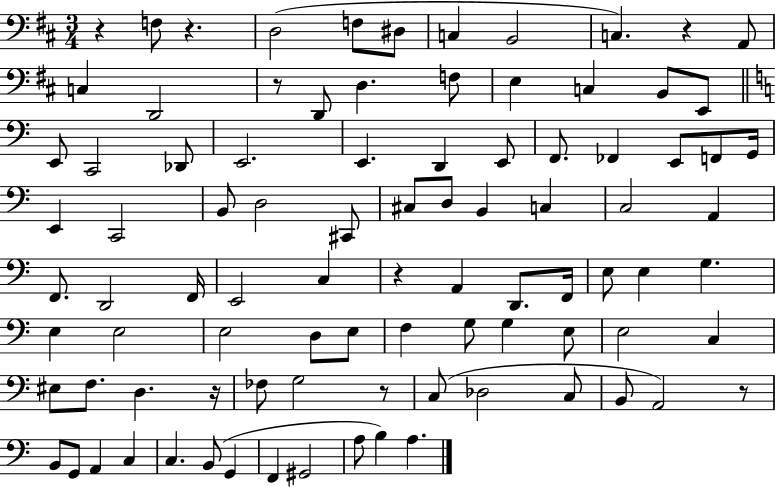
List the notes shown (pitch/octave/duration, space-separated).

R/q F3/e R/q. D3/h F3/e D#3/e C3/q B2/h C3/q. R/q A2/e C3/q D2/h R/e D2/e D3/q. F3/e E3/q C3/q B2/e E2/e E2/e C2/h Db2/e E2/h. E2/q. D2/q E2/e F2/e. Fb2/q E2/e F2/e G2/s E2/q C2/h B2/e D3/h C#2/e C#3/e D3/e B2/q C3/q C3/h A2/q F2/e. D2/h F2/s E2/h C3/q R/q A2/q D2/e. F2/s E3/e E3/q G3/q. E3/q E3/h E3/h D3/e E3/e F3/q G3/e G3/q E3/e E3/h C3/q E#3/e F3/e. D3/q. R/s Fb3/e G3/h R/e C3/e Db3/h C3/e B2/e A2/h R/e B2/e G2/e A2/q C3/q C3/q. B2/e G2/q F2/q G#2/h A3/e B3/q A3/q.